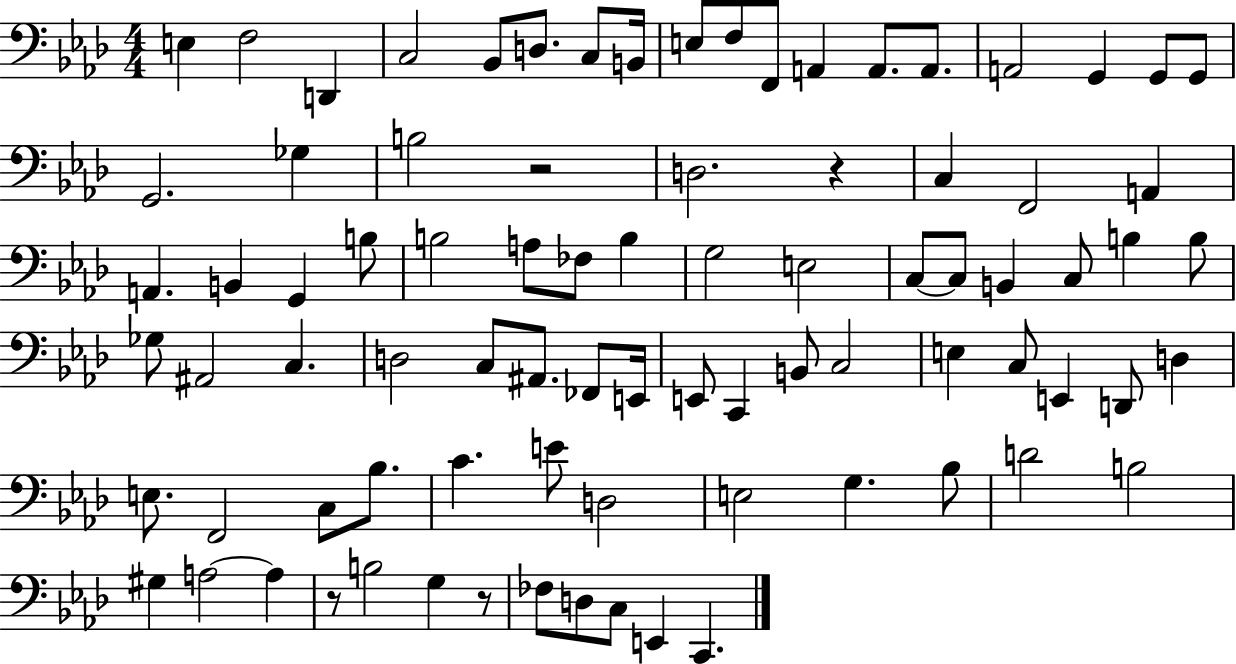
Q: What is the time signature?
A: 4/4